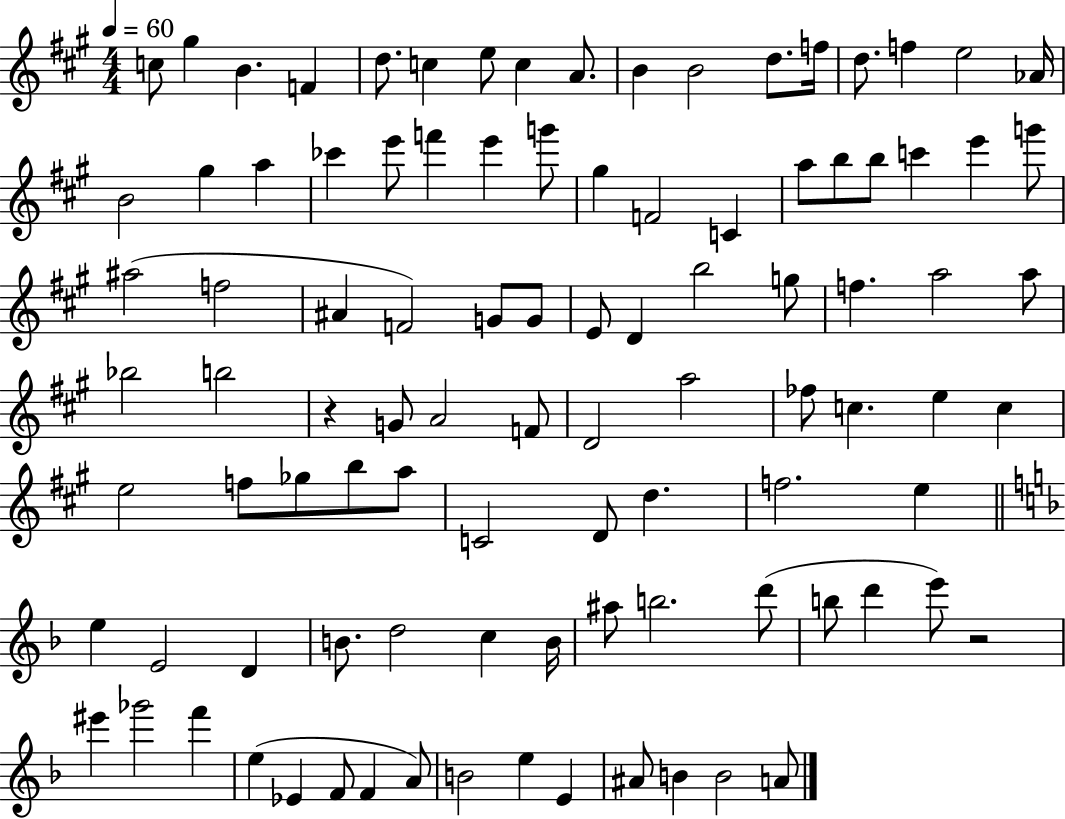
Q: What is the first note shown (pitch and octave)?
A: C5